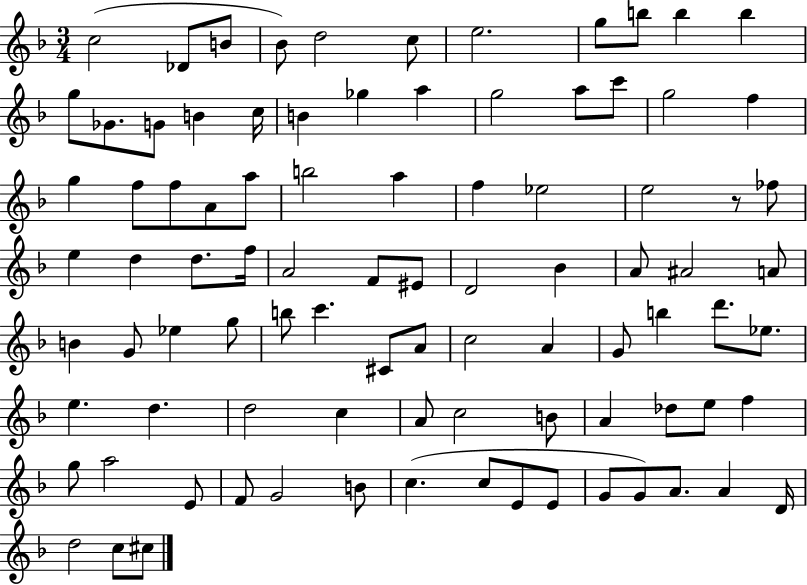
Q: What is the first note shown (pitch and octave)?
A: C5